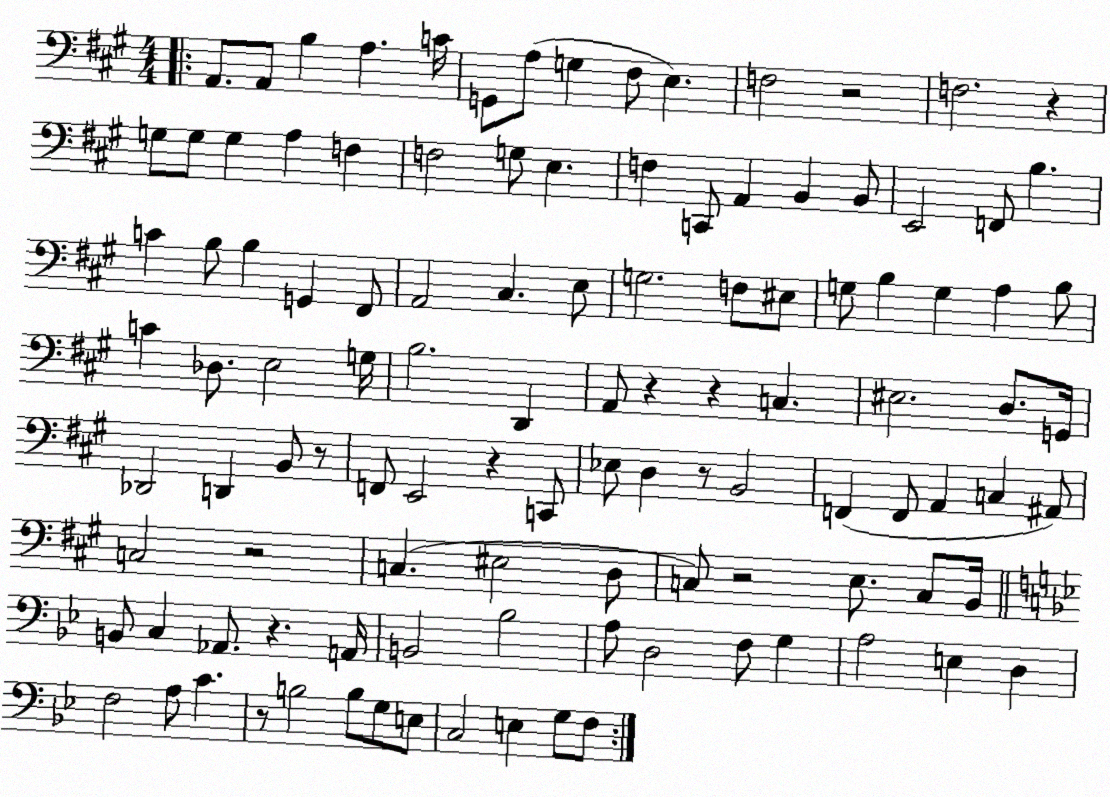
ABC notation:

X:1
T:
M:4/4
L:1/8
K:A clef=bass
|: A,,3/2 A,, B,2 A,3 =C/2 | =G,, (A, =G,2 F, E,3) | =F,4 z4 | =F,6 z2 |
=G, =G, =G,2 A,2 =F,2 | =F,4 =G, E,3 | =F,2 =C,, A,,2 B,,2 B,, | E,,4 =F,, B,3 |
=C2 B, B,2 =G,,2 F,, | A,,4 C,3 E, | =G,6 =F, ^E, | =G, B,2 =G,2 A,2 B, |
=C2 _D,3/2 E,4 =G,/2 | B,6 D,,2 | A,, z2 z2 =C,3 | ^E,6 D,3/2 =G,,/2 |
_D,,4 =D,,2 B,, z | =F,, E,,4 z2 =C,, | _E, D,2 z B,,4 | (=F,,2 =F,, A,,2 =C,2 ^A,,) |
=C,4 z4 | (=C,3 ^E,4 D, | =C,) z4 E,3/2 =C, B,,/2 ||
K:Bb clef=bass
=B,, C,2 _A,,3/2 z3 =A,,/2 | =B,,4 _B,4 | A, D,4 F, G,2 | A,4 =E,2 D,2 |
F,4 A, C3 | z =B,4 =B, G, =E, | C,4 =E,2 G, F, :|